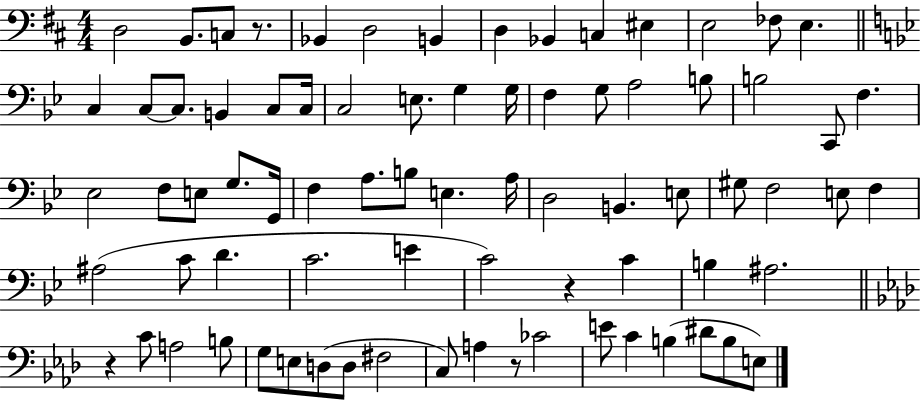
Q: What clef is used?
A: bass